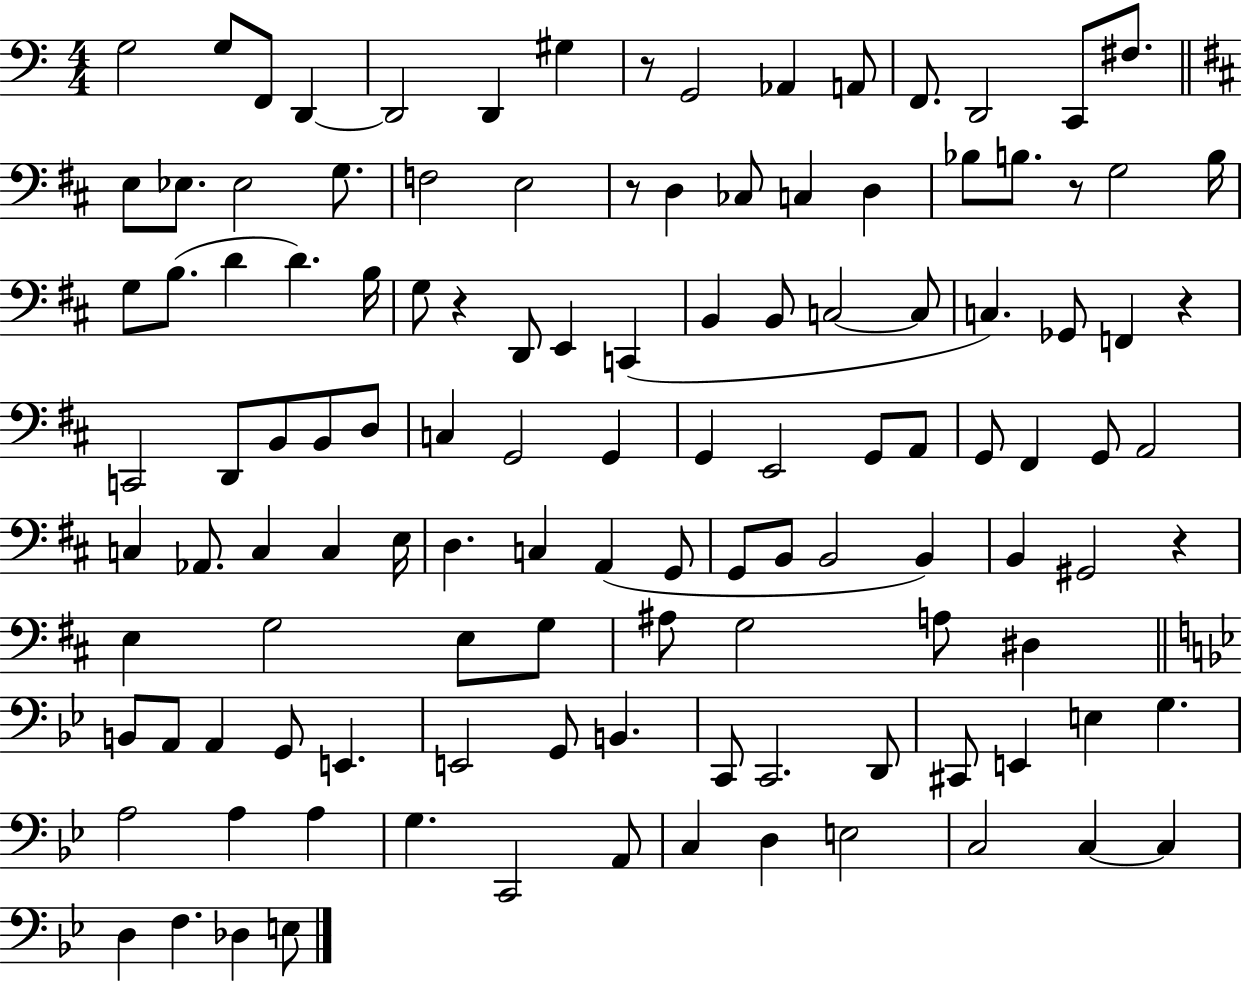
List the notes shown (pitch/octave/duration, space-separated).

G3/h G3/e F2/e D2/q D2/h D2/q G#3/q R/e G2/h Ab2/q A2/e F2/e. D2/h C2/e F#3/e. E3/e Eb3/e. Eb3/h G3/e. F3/h E3/h R/e D3/q Cb3/e C3/q D3/q Bb3/e B3/e. R/e G3/h B3/s G3/e B3/e. D4/q D4/q. B3/s G3/e R/q D2/e E2/q C2/q B2/q B2/e C3/h C3/e C3/q. Gb2/e F2/q R/q C2/h D2/e B2/e B2/e D3/e C3/q G2/h G2/q G2/q E2/h G2/e A2/e G2/e F#2/q G2/e A2/h C3/q Ab2/e. C3/q C3/q E3/s D3/q. C3/q A2/q G2/e G2/e B2/e B2/h B2/q B2/q G#2/h R/q E3/q G3/h E3/e G3/e A#3/e G3/h A3/e D#3/q B2/e A2/e A2/q G2/e E2/q. E2/h G2/e B2/q. C2/e C2/h. D2/e C#2/e E2/q E3/q G3/q. A3/h A3/q A3/q G3/q. C2/h A2/e C3/q D3/q E3/h C3/h C3/q C3/q D3/q F3/q. Db3/q E3/e